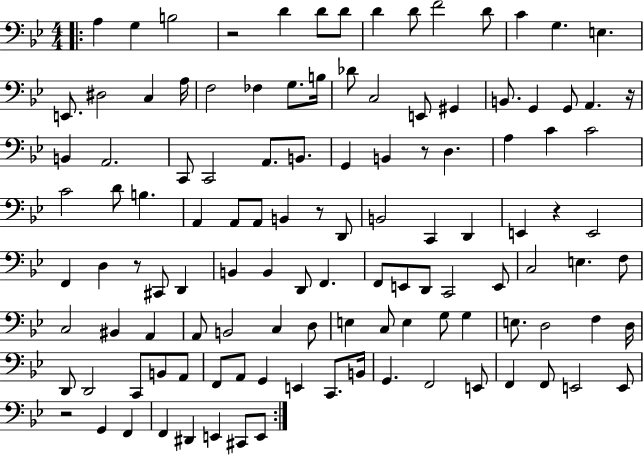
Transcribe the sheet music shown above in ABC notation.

X:1
T:
M:4/4
L:1/8
K:Bb clef=bass
|: A,2 G,2 =B,4 | z4 D2 D D | D2 D F4 D | C2 G,3 =E,3 |
=E,,3/2 ^D,4 C,2 A,/2 | F,4 _F,2 G,3/2 =B,/2 | _D C,4 =E,, ^G,,2 | =B,,3/2 G,,2 G,, A,,3 z/2 |
=B,,2 A,,6 | C,, C,,4 A,,3/2 =B,,3/2 | G,,2 =B,,2 z D,3 | A,2 C2 C4 |
C4 D =B,3 | A,,2 A,, A,, =B,,2 z D,, | =B,,4 C,,2 D,,2 | =E,,2 z2 =E,,4 |
F,,2 D,2 z ^C,, D,,2 | =B,,2 =B,,2 D,, F,,3 | F,, =E,, D,, C,,4 =E,, | C,4 =E,3 F, |
C,4 ^B,,2 A,,2 | A,, =B,,4 C,2 D, | =E,2 C, =E,2 G, G,2 | =E,3/2 D,4 F,2 D,/2 |
D,, D,,4 C,, =B,, A,, | F,, A,, G,,2 =E,,2 C,,3/2 =B,,/2 | G,,3 F,,4 =E,, | F,,2 F,, =E,,4 =E,, |
z4 G,,2 F,,2 | F,,2 ^D,,2 =E,,2 ^C,, =E,, :|